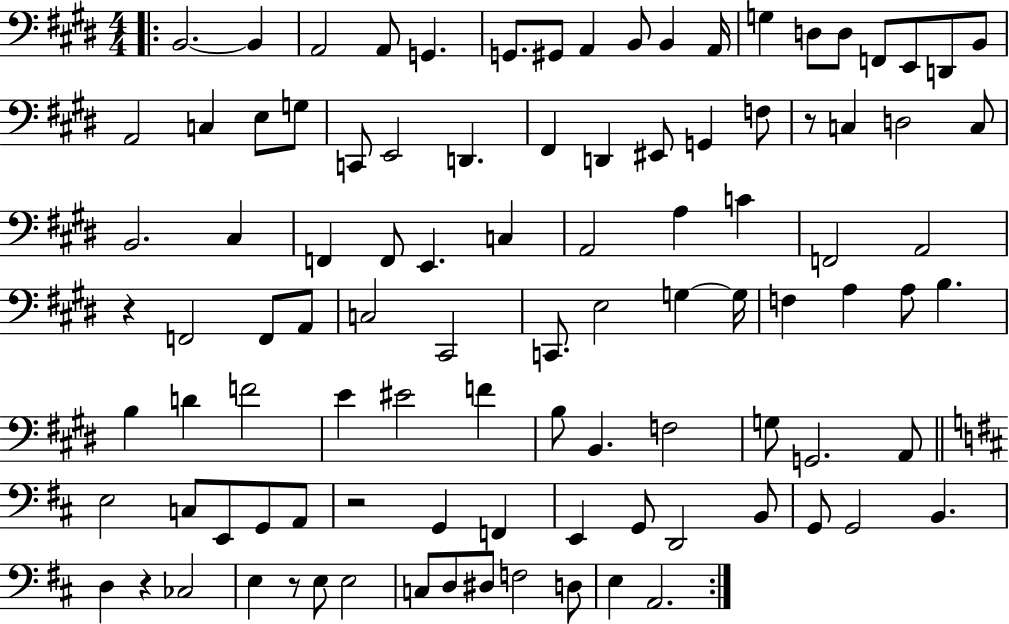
{
  \clef bass
  \numericTimeSignature
  \time 4/4
  \key e \major
  \repeat volta 2 { \bar ".|:" b,2.~ b,4 | a,2 a,8 g,4. | g,8. gis,8 a,4 b,8 b,4 a,16 | g4 d8 d8 f,8 e,8 d,8 b,8 | \break a,2 c4 e8 g8 | c,8 e,2 d,4. | fis,4 d,4 eis,8 g,4 f8 | r8 c4 d2 c8 | \break b,2. cis4 | f,4 f,8 e,4. c4 | a,2 a4 c'4 | f,2 a,2 | \break r4 f,2 f,8 a,8 | c2 cis,2 | c,8. e2 g4~ g16 | f4 a4 a8 b4. | \break b4 d'4 f'2 | e'4 eis'2 f'4 | b8 b,4. f2 | g8 g,2. a,8 | \break \bar "||" \break \key b \minor e2 c8 e,8 g,8 a,8 | r2 g,4 f,4 | e,4 g,8 d,2 b,8 | g,8 g,2 b,4. | \break d4 r4 ces2 | e4 r8 e8 e2 | c8 d8 dis8 f2 d8 | e4 a,2. | \break }
}